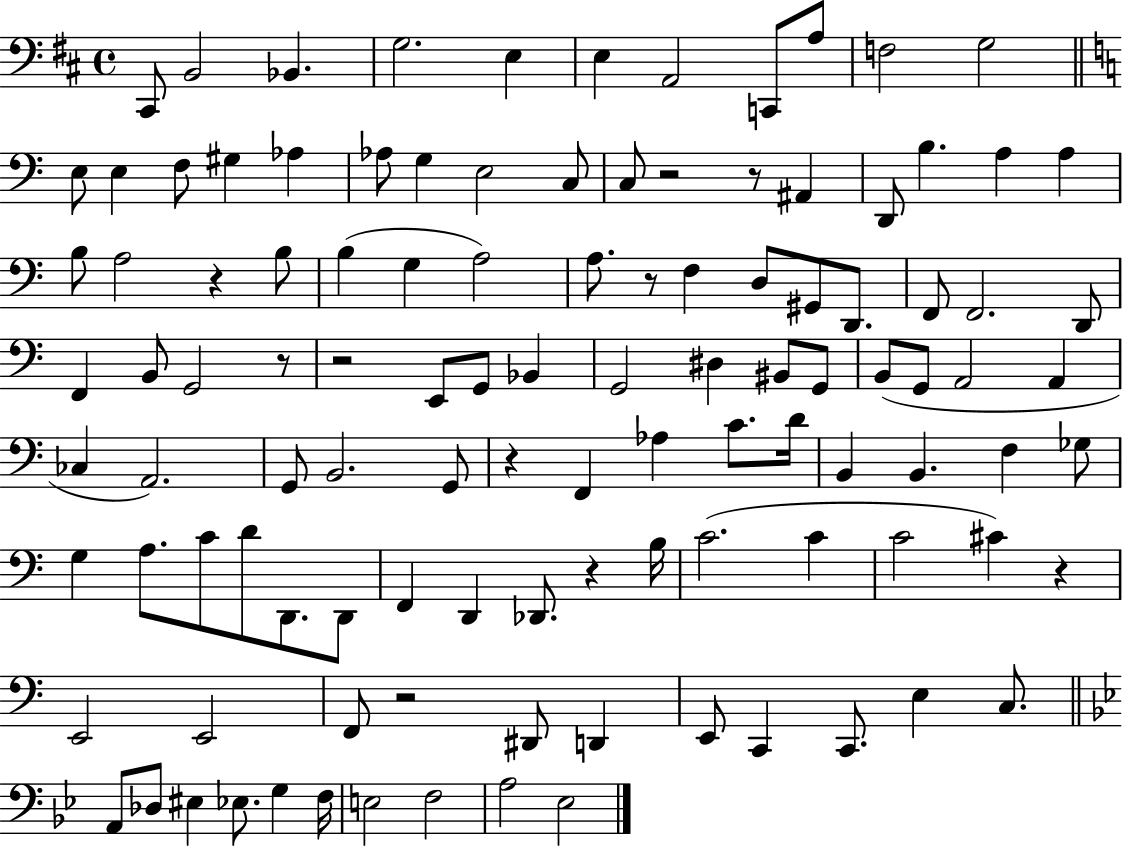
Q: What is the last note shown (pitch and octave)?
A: Eb3